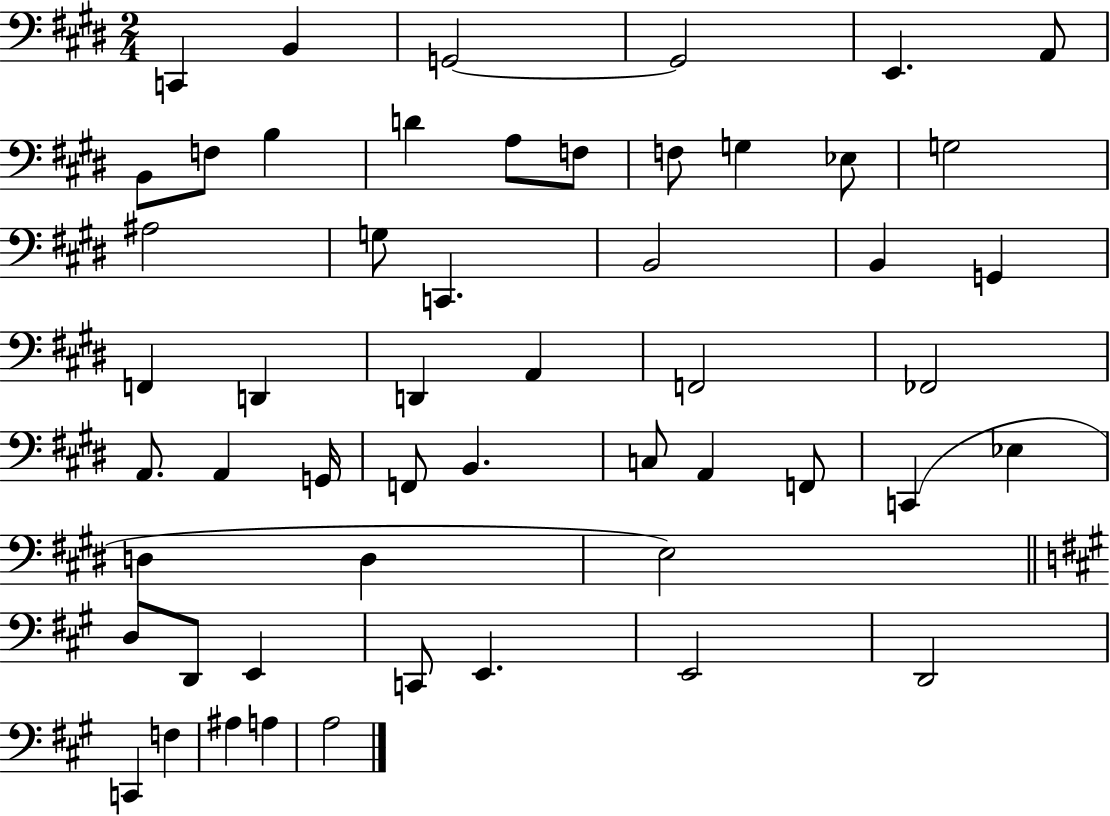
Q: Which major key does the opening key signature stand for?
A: E major